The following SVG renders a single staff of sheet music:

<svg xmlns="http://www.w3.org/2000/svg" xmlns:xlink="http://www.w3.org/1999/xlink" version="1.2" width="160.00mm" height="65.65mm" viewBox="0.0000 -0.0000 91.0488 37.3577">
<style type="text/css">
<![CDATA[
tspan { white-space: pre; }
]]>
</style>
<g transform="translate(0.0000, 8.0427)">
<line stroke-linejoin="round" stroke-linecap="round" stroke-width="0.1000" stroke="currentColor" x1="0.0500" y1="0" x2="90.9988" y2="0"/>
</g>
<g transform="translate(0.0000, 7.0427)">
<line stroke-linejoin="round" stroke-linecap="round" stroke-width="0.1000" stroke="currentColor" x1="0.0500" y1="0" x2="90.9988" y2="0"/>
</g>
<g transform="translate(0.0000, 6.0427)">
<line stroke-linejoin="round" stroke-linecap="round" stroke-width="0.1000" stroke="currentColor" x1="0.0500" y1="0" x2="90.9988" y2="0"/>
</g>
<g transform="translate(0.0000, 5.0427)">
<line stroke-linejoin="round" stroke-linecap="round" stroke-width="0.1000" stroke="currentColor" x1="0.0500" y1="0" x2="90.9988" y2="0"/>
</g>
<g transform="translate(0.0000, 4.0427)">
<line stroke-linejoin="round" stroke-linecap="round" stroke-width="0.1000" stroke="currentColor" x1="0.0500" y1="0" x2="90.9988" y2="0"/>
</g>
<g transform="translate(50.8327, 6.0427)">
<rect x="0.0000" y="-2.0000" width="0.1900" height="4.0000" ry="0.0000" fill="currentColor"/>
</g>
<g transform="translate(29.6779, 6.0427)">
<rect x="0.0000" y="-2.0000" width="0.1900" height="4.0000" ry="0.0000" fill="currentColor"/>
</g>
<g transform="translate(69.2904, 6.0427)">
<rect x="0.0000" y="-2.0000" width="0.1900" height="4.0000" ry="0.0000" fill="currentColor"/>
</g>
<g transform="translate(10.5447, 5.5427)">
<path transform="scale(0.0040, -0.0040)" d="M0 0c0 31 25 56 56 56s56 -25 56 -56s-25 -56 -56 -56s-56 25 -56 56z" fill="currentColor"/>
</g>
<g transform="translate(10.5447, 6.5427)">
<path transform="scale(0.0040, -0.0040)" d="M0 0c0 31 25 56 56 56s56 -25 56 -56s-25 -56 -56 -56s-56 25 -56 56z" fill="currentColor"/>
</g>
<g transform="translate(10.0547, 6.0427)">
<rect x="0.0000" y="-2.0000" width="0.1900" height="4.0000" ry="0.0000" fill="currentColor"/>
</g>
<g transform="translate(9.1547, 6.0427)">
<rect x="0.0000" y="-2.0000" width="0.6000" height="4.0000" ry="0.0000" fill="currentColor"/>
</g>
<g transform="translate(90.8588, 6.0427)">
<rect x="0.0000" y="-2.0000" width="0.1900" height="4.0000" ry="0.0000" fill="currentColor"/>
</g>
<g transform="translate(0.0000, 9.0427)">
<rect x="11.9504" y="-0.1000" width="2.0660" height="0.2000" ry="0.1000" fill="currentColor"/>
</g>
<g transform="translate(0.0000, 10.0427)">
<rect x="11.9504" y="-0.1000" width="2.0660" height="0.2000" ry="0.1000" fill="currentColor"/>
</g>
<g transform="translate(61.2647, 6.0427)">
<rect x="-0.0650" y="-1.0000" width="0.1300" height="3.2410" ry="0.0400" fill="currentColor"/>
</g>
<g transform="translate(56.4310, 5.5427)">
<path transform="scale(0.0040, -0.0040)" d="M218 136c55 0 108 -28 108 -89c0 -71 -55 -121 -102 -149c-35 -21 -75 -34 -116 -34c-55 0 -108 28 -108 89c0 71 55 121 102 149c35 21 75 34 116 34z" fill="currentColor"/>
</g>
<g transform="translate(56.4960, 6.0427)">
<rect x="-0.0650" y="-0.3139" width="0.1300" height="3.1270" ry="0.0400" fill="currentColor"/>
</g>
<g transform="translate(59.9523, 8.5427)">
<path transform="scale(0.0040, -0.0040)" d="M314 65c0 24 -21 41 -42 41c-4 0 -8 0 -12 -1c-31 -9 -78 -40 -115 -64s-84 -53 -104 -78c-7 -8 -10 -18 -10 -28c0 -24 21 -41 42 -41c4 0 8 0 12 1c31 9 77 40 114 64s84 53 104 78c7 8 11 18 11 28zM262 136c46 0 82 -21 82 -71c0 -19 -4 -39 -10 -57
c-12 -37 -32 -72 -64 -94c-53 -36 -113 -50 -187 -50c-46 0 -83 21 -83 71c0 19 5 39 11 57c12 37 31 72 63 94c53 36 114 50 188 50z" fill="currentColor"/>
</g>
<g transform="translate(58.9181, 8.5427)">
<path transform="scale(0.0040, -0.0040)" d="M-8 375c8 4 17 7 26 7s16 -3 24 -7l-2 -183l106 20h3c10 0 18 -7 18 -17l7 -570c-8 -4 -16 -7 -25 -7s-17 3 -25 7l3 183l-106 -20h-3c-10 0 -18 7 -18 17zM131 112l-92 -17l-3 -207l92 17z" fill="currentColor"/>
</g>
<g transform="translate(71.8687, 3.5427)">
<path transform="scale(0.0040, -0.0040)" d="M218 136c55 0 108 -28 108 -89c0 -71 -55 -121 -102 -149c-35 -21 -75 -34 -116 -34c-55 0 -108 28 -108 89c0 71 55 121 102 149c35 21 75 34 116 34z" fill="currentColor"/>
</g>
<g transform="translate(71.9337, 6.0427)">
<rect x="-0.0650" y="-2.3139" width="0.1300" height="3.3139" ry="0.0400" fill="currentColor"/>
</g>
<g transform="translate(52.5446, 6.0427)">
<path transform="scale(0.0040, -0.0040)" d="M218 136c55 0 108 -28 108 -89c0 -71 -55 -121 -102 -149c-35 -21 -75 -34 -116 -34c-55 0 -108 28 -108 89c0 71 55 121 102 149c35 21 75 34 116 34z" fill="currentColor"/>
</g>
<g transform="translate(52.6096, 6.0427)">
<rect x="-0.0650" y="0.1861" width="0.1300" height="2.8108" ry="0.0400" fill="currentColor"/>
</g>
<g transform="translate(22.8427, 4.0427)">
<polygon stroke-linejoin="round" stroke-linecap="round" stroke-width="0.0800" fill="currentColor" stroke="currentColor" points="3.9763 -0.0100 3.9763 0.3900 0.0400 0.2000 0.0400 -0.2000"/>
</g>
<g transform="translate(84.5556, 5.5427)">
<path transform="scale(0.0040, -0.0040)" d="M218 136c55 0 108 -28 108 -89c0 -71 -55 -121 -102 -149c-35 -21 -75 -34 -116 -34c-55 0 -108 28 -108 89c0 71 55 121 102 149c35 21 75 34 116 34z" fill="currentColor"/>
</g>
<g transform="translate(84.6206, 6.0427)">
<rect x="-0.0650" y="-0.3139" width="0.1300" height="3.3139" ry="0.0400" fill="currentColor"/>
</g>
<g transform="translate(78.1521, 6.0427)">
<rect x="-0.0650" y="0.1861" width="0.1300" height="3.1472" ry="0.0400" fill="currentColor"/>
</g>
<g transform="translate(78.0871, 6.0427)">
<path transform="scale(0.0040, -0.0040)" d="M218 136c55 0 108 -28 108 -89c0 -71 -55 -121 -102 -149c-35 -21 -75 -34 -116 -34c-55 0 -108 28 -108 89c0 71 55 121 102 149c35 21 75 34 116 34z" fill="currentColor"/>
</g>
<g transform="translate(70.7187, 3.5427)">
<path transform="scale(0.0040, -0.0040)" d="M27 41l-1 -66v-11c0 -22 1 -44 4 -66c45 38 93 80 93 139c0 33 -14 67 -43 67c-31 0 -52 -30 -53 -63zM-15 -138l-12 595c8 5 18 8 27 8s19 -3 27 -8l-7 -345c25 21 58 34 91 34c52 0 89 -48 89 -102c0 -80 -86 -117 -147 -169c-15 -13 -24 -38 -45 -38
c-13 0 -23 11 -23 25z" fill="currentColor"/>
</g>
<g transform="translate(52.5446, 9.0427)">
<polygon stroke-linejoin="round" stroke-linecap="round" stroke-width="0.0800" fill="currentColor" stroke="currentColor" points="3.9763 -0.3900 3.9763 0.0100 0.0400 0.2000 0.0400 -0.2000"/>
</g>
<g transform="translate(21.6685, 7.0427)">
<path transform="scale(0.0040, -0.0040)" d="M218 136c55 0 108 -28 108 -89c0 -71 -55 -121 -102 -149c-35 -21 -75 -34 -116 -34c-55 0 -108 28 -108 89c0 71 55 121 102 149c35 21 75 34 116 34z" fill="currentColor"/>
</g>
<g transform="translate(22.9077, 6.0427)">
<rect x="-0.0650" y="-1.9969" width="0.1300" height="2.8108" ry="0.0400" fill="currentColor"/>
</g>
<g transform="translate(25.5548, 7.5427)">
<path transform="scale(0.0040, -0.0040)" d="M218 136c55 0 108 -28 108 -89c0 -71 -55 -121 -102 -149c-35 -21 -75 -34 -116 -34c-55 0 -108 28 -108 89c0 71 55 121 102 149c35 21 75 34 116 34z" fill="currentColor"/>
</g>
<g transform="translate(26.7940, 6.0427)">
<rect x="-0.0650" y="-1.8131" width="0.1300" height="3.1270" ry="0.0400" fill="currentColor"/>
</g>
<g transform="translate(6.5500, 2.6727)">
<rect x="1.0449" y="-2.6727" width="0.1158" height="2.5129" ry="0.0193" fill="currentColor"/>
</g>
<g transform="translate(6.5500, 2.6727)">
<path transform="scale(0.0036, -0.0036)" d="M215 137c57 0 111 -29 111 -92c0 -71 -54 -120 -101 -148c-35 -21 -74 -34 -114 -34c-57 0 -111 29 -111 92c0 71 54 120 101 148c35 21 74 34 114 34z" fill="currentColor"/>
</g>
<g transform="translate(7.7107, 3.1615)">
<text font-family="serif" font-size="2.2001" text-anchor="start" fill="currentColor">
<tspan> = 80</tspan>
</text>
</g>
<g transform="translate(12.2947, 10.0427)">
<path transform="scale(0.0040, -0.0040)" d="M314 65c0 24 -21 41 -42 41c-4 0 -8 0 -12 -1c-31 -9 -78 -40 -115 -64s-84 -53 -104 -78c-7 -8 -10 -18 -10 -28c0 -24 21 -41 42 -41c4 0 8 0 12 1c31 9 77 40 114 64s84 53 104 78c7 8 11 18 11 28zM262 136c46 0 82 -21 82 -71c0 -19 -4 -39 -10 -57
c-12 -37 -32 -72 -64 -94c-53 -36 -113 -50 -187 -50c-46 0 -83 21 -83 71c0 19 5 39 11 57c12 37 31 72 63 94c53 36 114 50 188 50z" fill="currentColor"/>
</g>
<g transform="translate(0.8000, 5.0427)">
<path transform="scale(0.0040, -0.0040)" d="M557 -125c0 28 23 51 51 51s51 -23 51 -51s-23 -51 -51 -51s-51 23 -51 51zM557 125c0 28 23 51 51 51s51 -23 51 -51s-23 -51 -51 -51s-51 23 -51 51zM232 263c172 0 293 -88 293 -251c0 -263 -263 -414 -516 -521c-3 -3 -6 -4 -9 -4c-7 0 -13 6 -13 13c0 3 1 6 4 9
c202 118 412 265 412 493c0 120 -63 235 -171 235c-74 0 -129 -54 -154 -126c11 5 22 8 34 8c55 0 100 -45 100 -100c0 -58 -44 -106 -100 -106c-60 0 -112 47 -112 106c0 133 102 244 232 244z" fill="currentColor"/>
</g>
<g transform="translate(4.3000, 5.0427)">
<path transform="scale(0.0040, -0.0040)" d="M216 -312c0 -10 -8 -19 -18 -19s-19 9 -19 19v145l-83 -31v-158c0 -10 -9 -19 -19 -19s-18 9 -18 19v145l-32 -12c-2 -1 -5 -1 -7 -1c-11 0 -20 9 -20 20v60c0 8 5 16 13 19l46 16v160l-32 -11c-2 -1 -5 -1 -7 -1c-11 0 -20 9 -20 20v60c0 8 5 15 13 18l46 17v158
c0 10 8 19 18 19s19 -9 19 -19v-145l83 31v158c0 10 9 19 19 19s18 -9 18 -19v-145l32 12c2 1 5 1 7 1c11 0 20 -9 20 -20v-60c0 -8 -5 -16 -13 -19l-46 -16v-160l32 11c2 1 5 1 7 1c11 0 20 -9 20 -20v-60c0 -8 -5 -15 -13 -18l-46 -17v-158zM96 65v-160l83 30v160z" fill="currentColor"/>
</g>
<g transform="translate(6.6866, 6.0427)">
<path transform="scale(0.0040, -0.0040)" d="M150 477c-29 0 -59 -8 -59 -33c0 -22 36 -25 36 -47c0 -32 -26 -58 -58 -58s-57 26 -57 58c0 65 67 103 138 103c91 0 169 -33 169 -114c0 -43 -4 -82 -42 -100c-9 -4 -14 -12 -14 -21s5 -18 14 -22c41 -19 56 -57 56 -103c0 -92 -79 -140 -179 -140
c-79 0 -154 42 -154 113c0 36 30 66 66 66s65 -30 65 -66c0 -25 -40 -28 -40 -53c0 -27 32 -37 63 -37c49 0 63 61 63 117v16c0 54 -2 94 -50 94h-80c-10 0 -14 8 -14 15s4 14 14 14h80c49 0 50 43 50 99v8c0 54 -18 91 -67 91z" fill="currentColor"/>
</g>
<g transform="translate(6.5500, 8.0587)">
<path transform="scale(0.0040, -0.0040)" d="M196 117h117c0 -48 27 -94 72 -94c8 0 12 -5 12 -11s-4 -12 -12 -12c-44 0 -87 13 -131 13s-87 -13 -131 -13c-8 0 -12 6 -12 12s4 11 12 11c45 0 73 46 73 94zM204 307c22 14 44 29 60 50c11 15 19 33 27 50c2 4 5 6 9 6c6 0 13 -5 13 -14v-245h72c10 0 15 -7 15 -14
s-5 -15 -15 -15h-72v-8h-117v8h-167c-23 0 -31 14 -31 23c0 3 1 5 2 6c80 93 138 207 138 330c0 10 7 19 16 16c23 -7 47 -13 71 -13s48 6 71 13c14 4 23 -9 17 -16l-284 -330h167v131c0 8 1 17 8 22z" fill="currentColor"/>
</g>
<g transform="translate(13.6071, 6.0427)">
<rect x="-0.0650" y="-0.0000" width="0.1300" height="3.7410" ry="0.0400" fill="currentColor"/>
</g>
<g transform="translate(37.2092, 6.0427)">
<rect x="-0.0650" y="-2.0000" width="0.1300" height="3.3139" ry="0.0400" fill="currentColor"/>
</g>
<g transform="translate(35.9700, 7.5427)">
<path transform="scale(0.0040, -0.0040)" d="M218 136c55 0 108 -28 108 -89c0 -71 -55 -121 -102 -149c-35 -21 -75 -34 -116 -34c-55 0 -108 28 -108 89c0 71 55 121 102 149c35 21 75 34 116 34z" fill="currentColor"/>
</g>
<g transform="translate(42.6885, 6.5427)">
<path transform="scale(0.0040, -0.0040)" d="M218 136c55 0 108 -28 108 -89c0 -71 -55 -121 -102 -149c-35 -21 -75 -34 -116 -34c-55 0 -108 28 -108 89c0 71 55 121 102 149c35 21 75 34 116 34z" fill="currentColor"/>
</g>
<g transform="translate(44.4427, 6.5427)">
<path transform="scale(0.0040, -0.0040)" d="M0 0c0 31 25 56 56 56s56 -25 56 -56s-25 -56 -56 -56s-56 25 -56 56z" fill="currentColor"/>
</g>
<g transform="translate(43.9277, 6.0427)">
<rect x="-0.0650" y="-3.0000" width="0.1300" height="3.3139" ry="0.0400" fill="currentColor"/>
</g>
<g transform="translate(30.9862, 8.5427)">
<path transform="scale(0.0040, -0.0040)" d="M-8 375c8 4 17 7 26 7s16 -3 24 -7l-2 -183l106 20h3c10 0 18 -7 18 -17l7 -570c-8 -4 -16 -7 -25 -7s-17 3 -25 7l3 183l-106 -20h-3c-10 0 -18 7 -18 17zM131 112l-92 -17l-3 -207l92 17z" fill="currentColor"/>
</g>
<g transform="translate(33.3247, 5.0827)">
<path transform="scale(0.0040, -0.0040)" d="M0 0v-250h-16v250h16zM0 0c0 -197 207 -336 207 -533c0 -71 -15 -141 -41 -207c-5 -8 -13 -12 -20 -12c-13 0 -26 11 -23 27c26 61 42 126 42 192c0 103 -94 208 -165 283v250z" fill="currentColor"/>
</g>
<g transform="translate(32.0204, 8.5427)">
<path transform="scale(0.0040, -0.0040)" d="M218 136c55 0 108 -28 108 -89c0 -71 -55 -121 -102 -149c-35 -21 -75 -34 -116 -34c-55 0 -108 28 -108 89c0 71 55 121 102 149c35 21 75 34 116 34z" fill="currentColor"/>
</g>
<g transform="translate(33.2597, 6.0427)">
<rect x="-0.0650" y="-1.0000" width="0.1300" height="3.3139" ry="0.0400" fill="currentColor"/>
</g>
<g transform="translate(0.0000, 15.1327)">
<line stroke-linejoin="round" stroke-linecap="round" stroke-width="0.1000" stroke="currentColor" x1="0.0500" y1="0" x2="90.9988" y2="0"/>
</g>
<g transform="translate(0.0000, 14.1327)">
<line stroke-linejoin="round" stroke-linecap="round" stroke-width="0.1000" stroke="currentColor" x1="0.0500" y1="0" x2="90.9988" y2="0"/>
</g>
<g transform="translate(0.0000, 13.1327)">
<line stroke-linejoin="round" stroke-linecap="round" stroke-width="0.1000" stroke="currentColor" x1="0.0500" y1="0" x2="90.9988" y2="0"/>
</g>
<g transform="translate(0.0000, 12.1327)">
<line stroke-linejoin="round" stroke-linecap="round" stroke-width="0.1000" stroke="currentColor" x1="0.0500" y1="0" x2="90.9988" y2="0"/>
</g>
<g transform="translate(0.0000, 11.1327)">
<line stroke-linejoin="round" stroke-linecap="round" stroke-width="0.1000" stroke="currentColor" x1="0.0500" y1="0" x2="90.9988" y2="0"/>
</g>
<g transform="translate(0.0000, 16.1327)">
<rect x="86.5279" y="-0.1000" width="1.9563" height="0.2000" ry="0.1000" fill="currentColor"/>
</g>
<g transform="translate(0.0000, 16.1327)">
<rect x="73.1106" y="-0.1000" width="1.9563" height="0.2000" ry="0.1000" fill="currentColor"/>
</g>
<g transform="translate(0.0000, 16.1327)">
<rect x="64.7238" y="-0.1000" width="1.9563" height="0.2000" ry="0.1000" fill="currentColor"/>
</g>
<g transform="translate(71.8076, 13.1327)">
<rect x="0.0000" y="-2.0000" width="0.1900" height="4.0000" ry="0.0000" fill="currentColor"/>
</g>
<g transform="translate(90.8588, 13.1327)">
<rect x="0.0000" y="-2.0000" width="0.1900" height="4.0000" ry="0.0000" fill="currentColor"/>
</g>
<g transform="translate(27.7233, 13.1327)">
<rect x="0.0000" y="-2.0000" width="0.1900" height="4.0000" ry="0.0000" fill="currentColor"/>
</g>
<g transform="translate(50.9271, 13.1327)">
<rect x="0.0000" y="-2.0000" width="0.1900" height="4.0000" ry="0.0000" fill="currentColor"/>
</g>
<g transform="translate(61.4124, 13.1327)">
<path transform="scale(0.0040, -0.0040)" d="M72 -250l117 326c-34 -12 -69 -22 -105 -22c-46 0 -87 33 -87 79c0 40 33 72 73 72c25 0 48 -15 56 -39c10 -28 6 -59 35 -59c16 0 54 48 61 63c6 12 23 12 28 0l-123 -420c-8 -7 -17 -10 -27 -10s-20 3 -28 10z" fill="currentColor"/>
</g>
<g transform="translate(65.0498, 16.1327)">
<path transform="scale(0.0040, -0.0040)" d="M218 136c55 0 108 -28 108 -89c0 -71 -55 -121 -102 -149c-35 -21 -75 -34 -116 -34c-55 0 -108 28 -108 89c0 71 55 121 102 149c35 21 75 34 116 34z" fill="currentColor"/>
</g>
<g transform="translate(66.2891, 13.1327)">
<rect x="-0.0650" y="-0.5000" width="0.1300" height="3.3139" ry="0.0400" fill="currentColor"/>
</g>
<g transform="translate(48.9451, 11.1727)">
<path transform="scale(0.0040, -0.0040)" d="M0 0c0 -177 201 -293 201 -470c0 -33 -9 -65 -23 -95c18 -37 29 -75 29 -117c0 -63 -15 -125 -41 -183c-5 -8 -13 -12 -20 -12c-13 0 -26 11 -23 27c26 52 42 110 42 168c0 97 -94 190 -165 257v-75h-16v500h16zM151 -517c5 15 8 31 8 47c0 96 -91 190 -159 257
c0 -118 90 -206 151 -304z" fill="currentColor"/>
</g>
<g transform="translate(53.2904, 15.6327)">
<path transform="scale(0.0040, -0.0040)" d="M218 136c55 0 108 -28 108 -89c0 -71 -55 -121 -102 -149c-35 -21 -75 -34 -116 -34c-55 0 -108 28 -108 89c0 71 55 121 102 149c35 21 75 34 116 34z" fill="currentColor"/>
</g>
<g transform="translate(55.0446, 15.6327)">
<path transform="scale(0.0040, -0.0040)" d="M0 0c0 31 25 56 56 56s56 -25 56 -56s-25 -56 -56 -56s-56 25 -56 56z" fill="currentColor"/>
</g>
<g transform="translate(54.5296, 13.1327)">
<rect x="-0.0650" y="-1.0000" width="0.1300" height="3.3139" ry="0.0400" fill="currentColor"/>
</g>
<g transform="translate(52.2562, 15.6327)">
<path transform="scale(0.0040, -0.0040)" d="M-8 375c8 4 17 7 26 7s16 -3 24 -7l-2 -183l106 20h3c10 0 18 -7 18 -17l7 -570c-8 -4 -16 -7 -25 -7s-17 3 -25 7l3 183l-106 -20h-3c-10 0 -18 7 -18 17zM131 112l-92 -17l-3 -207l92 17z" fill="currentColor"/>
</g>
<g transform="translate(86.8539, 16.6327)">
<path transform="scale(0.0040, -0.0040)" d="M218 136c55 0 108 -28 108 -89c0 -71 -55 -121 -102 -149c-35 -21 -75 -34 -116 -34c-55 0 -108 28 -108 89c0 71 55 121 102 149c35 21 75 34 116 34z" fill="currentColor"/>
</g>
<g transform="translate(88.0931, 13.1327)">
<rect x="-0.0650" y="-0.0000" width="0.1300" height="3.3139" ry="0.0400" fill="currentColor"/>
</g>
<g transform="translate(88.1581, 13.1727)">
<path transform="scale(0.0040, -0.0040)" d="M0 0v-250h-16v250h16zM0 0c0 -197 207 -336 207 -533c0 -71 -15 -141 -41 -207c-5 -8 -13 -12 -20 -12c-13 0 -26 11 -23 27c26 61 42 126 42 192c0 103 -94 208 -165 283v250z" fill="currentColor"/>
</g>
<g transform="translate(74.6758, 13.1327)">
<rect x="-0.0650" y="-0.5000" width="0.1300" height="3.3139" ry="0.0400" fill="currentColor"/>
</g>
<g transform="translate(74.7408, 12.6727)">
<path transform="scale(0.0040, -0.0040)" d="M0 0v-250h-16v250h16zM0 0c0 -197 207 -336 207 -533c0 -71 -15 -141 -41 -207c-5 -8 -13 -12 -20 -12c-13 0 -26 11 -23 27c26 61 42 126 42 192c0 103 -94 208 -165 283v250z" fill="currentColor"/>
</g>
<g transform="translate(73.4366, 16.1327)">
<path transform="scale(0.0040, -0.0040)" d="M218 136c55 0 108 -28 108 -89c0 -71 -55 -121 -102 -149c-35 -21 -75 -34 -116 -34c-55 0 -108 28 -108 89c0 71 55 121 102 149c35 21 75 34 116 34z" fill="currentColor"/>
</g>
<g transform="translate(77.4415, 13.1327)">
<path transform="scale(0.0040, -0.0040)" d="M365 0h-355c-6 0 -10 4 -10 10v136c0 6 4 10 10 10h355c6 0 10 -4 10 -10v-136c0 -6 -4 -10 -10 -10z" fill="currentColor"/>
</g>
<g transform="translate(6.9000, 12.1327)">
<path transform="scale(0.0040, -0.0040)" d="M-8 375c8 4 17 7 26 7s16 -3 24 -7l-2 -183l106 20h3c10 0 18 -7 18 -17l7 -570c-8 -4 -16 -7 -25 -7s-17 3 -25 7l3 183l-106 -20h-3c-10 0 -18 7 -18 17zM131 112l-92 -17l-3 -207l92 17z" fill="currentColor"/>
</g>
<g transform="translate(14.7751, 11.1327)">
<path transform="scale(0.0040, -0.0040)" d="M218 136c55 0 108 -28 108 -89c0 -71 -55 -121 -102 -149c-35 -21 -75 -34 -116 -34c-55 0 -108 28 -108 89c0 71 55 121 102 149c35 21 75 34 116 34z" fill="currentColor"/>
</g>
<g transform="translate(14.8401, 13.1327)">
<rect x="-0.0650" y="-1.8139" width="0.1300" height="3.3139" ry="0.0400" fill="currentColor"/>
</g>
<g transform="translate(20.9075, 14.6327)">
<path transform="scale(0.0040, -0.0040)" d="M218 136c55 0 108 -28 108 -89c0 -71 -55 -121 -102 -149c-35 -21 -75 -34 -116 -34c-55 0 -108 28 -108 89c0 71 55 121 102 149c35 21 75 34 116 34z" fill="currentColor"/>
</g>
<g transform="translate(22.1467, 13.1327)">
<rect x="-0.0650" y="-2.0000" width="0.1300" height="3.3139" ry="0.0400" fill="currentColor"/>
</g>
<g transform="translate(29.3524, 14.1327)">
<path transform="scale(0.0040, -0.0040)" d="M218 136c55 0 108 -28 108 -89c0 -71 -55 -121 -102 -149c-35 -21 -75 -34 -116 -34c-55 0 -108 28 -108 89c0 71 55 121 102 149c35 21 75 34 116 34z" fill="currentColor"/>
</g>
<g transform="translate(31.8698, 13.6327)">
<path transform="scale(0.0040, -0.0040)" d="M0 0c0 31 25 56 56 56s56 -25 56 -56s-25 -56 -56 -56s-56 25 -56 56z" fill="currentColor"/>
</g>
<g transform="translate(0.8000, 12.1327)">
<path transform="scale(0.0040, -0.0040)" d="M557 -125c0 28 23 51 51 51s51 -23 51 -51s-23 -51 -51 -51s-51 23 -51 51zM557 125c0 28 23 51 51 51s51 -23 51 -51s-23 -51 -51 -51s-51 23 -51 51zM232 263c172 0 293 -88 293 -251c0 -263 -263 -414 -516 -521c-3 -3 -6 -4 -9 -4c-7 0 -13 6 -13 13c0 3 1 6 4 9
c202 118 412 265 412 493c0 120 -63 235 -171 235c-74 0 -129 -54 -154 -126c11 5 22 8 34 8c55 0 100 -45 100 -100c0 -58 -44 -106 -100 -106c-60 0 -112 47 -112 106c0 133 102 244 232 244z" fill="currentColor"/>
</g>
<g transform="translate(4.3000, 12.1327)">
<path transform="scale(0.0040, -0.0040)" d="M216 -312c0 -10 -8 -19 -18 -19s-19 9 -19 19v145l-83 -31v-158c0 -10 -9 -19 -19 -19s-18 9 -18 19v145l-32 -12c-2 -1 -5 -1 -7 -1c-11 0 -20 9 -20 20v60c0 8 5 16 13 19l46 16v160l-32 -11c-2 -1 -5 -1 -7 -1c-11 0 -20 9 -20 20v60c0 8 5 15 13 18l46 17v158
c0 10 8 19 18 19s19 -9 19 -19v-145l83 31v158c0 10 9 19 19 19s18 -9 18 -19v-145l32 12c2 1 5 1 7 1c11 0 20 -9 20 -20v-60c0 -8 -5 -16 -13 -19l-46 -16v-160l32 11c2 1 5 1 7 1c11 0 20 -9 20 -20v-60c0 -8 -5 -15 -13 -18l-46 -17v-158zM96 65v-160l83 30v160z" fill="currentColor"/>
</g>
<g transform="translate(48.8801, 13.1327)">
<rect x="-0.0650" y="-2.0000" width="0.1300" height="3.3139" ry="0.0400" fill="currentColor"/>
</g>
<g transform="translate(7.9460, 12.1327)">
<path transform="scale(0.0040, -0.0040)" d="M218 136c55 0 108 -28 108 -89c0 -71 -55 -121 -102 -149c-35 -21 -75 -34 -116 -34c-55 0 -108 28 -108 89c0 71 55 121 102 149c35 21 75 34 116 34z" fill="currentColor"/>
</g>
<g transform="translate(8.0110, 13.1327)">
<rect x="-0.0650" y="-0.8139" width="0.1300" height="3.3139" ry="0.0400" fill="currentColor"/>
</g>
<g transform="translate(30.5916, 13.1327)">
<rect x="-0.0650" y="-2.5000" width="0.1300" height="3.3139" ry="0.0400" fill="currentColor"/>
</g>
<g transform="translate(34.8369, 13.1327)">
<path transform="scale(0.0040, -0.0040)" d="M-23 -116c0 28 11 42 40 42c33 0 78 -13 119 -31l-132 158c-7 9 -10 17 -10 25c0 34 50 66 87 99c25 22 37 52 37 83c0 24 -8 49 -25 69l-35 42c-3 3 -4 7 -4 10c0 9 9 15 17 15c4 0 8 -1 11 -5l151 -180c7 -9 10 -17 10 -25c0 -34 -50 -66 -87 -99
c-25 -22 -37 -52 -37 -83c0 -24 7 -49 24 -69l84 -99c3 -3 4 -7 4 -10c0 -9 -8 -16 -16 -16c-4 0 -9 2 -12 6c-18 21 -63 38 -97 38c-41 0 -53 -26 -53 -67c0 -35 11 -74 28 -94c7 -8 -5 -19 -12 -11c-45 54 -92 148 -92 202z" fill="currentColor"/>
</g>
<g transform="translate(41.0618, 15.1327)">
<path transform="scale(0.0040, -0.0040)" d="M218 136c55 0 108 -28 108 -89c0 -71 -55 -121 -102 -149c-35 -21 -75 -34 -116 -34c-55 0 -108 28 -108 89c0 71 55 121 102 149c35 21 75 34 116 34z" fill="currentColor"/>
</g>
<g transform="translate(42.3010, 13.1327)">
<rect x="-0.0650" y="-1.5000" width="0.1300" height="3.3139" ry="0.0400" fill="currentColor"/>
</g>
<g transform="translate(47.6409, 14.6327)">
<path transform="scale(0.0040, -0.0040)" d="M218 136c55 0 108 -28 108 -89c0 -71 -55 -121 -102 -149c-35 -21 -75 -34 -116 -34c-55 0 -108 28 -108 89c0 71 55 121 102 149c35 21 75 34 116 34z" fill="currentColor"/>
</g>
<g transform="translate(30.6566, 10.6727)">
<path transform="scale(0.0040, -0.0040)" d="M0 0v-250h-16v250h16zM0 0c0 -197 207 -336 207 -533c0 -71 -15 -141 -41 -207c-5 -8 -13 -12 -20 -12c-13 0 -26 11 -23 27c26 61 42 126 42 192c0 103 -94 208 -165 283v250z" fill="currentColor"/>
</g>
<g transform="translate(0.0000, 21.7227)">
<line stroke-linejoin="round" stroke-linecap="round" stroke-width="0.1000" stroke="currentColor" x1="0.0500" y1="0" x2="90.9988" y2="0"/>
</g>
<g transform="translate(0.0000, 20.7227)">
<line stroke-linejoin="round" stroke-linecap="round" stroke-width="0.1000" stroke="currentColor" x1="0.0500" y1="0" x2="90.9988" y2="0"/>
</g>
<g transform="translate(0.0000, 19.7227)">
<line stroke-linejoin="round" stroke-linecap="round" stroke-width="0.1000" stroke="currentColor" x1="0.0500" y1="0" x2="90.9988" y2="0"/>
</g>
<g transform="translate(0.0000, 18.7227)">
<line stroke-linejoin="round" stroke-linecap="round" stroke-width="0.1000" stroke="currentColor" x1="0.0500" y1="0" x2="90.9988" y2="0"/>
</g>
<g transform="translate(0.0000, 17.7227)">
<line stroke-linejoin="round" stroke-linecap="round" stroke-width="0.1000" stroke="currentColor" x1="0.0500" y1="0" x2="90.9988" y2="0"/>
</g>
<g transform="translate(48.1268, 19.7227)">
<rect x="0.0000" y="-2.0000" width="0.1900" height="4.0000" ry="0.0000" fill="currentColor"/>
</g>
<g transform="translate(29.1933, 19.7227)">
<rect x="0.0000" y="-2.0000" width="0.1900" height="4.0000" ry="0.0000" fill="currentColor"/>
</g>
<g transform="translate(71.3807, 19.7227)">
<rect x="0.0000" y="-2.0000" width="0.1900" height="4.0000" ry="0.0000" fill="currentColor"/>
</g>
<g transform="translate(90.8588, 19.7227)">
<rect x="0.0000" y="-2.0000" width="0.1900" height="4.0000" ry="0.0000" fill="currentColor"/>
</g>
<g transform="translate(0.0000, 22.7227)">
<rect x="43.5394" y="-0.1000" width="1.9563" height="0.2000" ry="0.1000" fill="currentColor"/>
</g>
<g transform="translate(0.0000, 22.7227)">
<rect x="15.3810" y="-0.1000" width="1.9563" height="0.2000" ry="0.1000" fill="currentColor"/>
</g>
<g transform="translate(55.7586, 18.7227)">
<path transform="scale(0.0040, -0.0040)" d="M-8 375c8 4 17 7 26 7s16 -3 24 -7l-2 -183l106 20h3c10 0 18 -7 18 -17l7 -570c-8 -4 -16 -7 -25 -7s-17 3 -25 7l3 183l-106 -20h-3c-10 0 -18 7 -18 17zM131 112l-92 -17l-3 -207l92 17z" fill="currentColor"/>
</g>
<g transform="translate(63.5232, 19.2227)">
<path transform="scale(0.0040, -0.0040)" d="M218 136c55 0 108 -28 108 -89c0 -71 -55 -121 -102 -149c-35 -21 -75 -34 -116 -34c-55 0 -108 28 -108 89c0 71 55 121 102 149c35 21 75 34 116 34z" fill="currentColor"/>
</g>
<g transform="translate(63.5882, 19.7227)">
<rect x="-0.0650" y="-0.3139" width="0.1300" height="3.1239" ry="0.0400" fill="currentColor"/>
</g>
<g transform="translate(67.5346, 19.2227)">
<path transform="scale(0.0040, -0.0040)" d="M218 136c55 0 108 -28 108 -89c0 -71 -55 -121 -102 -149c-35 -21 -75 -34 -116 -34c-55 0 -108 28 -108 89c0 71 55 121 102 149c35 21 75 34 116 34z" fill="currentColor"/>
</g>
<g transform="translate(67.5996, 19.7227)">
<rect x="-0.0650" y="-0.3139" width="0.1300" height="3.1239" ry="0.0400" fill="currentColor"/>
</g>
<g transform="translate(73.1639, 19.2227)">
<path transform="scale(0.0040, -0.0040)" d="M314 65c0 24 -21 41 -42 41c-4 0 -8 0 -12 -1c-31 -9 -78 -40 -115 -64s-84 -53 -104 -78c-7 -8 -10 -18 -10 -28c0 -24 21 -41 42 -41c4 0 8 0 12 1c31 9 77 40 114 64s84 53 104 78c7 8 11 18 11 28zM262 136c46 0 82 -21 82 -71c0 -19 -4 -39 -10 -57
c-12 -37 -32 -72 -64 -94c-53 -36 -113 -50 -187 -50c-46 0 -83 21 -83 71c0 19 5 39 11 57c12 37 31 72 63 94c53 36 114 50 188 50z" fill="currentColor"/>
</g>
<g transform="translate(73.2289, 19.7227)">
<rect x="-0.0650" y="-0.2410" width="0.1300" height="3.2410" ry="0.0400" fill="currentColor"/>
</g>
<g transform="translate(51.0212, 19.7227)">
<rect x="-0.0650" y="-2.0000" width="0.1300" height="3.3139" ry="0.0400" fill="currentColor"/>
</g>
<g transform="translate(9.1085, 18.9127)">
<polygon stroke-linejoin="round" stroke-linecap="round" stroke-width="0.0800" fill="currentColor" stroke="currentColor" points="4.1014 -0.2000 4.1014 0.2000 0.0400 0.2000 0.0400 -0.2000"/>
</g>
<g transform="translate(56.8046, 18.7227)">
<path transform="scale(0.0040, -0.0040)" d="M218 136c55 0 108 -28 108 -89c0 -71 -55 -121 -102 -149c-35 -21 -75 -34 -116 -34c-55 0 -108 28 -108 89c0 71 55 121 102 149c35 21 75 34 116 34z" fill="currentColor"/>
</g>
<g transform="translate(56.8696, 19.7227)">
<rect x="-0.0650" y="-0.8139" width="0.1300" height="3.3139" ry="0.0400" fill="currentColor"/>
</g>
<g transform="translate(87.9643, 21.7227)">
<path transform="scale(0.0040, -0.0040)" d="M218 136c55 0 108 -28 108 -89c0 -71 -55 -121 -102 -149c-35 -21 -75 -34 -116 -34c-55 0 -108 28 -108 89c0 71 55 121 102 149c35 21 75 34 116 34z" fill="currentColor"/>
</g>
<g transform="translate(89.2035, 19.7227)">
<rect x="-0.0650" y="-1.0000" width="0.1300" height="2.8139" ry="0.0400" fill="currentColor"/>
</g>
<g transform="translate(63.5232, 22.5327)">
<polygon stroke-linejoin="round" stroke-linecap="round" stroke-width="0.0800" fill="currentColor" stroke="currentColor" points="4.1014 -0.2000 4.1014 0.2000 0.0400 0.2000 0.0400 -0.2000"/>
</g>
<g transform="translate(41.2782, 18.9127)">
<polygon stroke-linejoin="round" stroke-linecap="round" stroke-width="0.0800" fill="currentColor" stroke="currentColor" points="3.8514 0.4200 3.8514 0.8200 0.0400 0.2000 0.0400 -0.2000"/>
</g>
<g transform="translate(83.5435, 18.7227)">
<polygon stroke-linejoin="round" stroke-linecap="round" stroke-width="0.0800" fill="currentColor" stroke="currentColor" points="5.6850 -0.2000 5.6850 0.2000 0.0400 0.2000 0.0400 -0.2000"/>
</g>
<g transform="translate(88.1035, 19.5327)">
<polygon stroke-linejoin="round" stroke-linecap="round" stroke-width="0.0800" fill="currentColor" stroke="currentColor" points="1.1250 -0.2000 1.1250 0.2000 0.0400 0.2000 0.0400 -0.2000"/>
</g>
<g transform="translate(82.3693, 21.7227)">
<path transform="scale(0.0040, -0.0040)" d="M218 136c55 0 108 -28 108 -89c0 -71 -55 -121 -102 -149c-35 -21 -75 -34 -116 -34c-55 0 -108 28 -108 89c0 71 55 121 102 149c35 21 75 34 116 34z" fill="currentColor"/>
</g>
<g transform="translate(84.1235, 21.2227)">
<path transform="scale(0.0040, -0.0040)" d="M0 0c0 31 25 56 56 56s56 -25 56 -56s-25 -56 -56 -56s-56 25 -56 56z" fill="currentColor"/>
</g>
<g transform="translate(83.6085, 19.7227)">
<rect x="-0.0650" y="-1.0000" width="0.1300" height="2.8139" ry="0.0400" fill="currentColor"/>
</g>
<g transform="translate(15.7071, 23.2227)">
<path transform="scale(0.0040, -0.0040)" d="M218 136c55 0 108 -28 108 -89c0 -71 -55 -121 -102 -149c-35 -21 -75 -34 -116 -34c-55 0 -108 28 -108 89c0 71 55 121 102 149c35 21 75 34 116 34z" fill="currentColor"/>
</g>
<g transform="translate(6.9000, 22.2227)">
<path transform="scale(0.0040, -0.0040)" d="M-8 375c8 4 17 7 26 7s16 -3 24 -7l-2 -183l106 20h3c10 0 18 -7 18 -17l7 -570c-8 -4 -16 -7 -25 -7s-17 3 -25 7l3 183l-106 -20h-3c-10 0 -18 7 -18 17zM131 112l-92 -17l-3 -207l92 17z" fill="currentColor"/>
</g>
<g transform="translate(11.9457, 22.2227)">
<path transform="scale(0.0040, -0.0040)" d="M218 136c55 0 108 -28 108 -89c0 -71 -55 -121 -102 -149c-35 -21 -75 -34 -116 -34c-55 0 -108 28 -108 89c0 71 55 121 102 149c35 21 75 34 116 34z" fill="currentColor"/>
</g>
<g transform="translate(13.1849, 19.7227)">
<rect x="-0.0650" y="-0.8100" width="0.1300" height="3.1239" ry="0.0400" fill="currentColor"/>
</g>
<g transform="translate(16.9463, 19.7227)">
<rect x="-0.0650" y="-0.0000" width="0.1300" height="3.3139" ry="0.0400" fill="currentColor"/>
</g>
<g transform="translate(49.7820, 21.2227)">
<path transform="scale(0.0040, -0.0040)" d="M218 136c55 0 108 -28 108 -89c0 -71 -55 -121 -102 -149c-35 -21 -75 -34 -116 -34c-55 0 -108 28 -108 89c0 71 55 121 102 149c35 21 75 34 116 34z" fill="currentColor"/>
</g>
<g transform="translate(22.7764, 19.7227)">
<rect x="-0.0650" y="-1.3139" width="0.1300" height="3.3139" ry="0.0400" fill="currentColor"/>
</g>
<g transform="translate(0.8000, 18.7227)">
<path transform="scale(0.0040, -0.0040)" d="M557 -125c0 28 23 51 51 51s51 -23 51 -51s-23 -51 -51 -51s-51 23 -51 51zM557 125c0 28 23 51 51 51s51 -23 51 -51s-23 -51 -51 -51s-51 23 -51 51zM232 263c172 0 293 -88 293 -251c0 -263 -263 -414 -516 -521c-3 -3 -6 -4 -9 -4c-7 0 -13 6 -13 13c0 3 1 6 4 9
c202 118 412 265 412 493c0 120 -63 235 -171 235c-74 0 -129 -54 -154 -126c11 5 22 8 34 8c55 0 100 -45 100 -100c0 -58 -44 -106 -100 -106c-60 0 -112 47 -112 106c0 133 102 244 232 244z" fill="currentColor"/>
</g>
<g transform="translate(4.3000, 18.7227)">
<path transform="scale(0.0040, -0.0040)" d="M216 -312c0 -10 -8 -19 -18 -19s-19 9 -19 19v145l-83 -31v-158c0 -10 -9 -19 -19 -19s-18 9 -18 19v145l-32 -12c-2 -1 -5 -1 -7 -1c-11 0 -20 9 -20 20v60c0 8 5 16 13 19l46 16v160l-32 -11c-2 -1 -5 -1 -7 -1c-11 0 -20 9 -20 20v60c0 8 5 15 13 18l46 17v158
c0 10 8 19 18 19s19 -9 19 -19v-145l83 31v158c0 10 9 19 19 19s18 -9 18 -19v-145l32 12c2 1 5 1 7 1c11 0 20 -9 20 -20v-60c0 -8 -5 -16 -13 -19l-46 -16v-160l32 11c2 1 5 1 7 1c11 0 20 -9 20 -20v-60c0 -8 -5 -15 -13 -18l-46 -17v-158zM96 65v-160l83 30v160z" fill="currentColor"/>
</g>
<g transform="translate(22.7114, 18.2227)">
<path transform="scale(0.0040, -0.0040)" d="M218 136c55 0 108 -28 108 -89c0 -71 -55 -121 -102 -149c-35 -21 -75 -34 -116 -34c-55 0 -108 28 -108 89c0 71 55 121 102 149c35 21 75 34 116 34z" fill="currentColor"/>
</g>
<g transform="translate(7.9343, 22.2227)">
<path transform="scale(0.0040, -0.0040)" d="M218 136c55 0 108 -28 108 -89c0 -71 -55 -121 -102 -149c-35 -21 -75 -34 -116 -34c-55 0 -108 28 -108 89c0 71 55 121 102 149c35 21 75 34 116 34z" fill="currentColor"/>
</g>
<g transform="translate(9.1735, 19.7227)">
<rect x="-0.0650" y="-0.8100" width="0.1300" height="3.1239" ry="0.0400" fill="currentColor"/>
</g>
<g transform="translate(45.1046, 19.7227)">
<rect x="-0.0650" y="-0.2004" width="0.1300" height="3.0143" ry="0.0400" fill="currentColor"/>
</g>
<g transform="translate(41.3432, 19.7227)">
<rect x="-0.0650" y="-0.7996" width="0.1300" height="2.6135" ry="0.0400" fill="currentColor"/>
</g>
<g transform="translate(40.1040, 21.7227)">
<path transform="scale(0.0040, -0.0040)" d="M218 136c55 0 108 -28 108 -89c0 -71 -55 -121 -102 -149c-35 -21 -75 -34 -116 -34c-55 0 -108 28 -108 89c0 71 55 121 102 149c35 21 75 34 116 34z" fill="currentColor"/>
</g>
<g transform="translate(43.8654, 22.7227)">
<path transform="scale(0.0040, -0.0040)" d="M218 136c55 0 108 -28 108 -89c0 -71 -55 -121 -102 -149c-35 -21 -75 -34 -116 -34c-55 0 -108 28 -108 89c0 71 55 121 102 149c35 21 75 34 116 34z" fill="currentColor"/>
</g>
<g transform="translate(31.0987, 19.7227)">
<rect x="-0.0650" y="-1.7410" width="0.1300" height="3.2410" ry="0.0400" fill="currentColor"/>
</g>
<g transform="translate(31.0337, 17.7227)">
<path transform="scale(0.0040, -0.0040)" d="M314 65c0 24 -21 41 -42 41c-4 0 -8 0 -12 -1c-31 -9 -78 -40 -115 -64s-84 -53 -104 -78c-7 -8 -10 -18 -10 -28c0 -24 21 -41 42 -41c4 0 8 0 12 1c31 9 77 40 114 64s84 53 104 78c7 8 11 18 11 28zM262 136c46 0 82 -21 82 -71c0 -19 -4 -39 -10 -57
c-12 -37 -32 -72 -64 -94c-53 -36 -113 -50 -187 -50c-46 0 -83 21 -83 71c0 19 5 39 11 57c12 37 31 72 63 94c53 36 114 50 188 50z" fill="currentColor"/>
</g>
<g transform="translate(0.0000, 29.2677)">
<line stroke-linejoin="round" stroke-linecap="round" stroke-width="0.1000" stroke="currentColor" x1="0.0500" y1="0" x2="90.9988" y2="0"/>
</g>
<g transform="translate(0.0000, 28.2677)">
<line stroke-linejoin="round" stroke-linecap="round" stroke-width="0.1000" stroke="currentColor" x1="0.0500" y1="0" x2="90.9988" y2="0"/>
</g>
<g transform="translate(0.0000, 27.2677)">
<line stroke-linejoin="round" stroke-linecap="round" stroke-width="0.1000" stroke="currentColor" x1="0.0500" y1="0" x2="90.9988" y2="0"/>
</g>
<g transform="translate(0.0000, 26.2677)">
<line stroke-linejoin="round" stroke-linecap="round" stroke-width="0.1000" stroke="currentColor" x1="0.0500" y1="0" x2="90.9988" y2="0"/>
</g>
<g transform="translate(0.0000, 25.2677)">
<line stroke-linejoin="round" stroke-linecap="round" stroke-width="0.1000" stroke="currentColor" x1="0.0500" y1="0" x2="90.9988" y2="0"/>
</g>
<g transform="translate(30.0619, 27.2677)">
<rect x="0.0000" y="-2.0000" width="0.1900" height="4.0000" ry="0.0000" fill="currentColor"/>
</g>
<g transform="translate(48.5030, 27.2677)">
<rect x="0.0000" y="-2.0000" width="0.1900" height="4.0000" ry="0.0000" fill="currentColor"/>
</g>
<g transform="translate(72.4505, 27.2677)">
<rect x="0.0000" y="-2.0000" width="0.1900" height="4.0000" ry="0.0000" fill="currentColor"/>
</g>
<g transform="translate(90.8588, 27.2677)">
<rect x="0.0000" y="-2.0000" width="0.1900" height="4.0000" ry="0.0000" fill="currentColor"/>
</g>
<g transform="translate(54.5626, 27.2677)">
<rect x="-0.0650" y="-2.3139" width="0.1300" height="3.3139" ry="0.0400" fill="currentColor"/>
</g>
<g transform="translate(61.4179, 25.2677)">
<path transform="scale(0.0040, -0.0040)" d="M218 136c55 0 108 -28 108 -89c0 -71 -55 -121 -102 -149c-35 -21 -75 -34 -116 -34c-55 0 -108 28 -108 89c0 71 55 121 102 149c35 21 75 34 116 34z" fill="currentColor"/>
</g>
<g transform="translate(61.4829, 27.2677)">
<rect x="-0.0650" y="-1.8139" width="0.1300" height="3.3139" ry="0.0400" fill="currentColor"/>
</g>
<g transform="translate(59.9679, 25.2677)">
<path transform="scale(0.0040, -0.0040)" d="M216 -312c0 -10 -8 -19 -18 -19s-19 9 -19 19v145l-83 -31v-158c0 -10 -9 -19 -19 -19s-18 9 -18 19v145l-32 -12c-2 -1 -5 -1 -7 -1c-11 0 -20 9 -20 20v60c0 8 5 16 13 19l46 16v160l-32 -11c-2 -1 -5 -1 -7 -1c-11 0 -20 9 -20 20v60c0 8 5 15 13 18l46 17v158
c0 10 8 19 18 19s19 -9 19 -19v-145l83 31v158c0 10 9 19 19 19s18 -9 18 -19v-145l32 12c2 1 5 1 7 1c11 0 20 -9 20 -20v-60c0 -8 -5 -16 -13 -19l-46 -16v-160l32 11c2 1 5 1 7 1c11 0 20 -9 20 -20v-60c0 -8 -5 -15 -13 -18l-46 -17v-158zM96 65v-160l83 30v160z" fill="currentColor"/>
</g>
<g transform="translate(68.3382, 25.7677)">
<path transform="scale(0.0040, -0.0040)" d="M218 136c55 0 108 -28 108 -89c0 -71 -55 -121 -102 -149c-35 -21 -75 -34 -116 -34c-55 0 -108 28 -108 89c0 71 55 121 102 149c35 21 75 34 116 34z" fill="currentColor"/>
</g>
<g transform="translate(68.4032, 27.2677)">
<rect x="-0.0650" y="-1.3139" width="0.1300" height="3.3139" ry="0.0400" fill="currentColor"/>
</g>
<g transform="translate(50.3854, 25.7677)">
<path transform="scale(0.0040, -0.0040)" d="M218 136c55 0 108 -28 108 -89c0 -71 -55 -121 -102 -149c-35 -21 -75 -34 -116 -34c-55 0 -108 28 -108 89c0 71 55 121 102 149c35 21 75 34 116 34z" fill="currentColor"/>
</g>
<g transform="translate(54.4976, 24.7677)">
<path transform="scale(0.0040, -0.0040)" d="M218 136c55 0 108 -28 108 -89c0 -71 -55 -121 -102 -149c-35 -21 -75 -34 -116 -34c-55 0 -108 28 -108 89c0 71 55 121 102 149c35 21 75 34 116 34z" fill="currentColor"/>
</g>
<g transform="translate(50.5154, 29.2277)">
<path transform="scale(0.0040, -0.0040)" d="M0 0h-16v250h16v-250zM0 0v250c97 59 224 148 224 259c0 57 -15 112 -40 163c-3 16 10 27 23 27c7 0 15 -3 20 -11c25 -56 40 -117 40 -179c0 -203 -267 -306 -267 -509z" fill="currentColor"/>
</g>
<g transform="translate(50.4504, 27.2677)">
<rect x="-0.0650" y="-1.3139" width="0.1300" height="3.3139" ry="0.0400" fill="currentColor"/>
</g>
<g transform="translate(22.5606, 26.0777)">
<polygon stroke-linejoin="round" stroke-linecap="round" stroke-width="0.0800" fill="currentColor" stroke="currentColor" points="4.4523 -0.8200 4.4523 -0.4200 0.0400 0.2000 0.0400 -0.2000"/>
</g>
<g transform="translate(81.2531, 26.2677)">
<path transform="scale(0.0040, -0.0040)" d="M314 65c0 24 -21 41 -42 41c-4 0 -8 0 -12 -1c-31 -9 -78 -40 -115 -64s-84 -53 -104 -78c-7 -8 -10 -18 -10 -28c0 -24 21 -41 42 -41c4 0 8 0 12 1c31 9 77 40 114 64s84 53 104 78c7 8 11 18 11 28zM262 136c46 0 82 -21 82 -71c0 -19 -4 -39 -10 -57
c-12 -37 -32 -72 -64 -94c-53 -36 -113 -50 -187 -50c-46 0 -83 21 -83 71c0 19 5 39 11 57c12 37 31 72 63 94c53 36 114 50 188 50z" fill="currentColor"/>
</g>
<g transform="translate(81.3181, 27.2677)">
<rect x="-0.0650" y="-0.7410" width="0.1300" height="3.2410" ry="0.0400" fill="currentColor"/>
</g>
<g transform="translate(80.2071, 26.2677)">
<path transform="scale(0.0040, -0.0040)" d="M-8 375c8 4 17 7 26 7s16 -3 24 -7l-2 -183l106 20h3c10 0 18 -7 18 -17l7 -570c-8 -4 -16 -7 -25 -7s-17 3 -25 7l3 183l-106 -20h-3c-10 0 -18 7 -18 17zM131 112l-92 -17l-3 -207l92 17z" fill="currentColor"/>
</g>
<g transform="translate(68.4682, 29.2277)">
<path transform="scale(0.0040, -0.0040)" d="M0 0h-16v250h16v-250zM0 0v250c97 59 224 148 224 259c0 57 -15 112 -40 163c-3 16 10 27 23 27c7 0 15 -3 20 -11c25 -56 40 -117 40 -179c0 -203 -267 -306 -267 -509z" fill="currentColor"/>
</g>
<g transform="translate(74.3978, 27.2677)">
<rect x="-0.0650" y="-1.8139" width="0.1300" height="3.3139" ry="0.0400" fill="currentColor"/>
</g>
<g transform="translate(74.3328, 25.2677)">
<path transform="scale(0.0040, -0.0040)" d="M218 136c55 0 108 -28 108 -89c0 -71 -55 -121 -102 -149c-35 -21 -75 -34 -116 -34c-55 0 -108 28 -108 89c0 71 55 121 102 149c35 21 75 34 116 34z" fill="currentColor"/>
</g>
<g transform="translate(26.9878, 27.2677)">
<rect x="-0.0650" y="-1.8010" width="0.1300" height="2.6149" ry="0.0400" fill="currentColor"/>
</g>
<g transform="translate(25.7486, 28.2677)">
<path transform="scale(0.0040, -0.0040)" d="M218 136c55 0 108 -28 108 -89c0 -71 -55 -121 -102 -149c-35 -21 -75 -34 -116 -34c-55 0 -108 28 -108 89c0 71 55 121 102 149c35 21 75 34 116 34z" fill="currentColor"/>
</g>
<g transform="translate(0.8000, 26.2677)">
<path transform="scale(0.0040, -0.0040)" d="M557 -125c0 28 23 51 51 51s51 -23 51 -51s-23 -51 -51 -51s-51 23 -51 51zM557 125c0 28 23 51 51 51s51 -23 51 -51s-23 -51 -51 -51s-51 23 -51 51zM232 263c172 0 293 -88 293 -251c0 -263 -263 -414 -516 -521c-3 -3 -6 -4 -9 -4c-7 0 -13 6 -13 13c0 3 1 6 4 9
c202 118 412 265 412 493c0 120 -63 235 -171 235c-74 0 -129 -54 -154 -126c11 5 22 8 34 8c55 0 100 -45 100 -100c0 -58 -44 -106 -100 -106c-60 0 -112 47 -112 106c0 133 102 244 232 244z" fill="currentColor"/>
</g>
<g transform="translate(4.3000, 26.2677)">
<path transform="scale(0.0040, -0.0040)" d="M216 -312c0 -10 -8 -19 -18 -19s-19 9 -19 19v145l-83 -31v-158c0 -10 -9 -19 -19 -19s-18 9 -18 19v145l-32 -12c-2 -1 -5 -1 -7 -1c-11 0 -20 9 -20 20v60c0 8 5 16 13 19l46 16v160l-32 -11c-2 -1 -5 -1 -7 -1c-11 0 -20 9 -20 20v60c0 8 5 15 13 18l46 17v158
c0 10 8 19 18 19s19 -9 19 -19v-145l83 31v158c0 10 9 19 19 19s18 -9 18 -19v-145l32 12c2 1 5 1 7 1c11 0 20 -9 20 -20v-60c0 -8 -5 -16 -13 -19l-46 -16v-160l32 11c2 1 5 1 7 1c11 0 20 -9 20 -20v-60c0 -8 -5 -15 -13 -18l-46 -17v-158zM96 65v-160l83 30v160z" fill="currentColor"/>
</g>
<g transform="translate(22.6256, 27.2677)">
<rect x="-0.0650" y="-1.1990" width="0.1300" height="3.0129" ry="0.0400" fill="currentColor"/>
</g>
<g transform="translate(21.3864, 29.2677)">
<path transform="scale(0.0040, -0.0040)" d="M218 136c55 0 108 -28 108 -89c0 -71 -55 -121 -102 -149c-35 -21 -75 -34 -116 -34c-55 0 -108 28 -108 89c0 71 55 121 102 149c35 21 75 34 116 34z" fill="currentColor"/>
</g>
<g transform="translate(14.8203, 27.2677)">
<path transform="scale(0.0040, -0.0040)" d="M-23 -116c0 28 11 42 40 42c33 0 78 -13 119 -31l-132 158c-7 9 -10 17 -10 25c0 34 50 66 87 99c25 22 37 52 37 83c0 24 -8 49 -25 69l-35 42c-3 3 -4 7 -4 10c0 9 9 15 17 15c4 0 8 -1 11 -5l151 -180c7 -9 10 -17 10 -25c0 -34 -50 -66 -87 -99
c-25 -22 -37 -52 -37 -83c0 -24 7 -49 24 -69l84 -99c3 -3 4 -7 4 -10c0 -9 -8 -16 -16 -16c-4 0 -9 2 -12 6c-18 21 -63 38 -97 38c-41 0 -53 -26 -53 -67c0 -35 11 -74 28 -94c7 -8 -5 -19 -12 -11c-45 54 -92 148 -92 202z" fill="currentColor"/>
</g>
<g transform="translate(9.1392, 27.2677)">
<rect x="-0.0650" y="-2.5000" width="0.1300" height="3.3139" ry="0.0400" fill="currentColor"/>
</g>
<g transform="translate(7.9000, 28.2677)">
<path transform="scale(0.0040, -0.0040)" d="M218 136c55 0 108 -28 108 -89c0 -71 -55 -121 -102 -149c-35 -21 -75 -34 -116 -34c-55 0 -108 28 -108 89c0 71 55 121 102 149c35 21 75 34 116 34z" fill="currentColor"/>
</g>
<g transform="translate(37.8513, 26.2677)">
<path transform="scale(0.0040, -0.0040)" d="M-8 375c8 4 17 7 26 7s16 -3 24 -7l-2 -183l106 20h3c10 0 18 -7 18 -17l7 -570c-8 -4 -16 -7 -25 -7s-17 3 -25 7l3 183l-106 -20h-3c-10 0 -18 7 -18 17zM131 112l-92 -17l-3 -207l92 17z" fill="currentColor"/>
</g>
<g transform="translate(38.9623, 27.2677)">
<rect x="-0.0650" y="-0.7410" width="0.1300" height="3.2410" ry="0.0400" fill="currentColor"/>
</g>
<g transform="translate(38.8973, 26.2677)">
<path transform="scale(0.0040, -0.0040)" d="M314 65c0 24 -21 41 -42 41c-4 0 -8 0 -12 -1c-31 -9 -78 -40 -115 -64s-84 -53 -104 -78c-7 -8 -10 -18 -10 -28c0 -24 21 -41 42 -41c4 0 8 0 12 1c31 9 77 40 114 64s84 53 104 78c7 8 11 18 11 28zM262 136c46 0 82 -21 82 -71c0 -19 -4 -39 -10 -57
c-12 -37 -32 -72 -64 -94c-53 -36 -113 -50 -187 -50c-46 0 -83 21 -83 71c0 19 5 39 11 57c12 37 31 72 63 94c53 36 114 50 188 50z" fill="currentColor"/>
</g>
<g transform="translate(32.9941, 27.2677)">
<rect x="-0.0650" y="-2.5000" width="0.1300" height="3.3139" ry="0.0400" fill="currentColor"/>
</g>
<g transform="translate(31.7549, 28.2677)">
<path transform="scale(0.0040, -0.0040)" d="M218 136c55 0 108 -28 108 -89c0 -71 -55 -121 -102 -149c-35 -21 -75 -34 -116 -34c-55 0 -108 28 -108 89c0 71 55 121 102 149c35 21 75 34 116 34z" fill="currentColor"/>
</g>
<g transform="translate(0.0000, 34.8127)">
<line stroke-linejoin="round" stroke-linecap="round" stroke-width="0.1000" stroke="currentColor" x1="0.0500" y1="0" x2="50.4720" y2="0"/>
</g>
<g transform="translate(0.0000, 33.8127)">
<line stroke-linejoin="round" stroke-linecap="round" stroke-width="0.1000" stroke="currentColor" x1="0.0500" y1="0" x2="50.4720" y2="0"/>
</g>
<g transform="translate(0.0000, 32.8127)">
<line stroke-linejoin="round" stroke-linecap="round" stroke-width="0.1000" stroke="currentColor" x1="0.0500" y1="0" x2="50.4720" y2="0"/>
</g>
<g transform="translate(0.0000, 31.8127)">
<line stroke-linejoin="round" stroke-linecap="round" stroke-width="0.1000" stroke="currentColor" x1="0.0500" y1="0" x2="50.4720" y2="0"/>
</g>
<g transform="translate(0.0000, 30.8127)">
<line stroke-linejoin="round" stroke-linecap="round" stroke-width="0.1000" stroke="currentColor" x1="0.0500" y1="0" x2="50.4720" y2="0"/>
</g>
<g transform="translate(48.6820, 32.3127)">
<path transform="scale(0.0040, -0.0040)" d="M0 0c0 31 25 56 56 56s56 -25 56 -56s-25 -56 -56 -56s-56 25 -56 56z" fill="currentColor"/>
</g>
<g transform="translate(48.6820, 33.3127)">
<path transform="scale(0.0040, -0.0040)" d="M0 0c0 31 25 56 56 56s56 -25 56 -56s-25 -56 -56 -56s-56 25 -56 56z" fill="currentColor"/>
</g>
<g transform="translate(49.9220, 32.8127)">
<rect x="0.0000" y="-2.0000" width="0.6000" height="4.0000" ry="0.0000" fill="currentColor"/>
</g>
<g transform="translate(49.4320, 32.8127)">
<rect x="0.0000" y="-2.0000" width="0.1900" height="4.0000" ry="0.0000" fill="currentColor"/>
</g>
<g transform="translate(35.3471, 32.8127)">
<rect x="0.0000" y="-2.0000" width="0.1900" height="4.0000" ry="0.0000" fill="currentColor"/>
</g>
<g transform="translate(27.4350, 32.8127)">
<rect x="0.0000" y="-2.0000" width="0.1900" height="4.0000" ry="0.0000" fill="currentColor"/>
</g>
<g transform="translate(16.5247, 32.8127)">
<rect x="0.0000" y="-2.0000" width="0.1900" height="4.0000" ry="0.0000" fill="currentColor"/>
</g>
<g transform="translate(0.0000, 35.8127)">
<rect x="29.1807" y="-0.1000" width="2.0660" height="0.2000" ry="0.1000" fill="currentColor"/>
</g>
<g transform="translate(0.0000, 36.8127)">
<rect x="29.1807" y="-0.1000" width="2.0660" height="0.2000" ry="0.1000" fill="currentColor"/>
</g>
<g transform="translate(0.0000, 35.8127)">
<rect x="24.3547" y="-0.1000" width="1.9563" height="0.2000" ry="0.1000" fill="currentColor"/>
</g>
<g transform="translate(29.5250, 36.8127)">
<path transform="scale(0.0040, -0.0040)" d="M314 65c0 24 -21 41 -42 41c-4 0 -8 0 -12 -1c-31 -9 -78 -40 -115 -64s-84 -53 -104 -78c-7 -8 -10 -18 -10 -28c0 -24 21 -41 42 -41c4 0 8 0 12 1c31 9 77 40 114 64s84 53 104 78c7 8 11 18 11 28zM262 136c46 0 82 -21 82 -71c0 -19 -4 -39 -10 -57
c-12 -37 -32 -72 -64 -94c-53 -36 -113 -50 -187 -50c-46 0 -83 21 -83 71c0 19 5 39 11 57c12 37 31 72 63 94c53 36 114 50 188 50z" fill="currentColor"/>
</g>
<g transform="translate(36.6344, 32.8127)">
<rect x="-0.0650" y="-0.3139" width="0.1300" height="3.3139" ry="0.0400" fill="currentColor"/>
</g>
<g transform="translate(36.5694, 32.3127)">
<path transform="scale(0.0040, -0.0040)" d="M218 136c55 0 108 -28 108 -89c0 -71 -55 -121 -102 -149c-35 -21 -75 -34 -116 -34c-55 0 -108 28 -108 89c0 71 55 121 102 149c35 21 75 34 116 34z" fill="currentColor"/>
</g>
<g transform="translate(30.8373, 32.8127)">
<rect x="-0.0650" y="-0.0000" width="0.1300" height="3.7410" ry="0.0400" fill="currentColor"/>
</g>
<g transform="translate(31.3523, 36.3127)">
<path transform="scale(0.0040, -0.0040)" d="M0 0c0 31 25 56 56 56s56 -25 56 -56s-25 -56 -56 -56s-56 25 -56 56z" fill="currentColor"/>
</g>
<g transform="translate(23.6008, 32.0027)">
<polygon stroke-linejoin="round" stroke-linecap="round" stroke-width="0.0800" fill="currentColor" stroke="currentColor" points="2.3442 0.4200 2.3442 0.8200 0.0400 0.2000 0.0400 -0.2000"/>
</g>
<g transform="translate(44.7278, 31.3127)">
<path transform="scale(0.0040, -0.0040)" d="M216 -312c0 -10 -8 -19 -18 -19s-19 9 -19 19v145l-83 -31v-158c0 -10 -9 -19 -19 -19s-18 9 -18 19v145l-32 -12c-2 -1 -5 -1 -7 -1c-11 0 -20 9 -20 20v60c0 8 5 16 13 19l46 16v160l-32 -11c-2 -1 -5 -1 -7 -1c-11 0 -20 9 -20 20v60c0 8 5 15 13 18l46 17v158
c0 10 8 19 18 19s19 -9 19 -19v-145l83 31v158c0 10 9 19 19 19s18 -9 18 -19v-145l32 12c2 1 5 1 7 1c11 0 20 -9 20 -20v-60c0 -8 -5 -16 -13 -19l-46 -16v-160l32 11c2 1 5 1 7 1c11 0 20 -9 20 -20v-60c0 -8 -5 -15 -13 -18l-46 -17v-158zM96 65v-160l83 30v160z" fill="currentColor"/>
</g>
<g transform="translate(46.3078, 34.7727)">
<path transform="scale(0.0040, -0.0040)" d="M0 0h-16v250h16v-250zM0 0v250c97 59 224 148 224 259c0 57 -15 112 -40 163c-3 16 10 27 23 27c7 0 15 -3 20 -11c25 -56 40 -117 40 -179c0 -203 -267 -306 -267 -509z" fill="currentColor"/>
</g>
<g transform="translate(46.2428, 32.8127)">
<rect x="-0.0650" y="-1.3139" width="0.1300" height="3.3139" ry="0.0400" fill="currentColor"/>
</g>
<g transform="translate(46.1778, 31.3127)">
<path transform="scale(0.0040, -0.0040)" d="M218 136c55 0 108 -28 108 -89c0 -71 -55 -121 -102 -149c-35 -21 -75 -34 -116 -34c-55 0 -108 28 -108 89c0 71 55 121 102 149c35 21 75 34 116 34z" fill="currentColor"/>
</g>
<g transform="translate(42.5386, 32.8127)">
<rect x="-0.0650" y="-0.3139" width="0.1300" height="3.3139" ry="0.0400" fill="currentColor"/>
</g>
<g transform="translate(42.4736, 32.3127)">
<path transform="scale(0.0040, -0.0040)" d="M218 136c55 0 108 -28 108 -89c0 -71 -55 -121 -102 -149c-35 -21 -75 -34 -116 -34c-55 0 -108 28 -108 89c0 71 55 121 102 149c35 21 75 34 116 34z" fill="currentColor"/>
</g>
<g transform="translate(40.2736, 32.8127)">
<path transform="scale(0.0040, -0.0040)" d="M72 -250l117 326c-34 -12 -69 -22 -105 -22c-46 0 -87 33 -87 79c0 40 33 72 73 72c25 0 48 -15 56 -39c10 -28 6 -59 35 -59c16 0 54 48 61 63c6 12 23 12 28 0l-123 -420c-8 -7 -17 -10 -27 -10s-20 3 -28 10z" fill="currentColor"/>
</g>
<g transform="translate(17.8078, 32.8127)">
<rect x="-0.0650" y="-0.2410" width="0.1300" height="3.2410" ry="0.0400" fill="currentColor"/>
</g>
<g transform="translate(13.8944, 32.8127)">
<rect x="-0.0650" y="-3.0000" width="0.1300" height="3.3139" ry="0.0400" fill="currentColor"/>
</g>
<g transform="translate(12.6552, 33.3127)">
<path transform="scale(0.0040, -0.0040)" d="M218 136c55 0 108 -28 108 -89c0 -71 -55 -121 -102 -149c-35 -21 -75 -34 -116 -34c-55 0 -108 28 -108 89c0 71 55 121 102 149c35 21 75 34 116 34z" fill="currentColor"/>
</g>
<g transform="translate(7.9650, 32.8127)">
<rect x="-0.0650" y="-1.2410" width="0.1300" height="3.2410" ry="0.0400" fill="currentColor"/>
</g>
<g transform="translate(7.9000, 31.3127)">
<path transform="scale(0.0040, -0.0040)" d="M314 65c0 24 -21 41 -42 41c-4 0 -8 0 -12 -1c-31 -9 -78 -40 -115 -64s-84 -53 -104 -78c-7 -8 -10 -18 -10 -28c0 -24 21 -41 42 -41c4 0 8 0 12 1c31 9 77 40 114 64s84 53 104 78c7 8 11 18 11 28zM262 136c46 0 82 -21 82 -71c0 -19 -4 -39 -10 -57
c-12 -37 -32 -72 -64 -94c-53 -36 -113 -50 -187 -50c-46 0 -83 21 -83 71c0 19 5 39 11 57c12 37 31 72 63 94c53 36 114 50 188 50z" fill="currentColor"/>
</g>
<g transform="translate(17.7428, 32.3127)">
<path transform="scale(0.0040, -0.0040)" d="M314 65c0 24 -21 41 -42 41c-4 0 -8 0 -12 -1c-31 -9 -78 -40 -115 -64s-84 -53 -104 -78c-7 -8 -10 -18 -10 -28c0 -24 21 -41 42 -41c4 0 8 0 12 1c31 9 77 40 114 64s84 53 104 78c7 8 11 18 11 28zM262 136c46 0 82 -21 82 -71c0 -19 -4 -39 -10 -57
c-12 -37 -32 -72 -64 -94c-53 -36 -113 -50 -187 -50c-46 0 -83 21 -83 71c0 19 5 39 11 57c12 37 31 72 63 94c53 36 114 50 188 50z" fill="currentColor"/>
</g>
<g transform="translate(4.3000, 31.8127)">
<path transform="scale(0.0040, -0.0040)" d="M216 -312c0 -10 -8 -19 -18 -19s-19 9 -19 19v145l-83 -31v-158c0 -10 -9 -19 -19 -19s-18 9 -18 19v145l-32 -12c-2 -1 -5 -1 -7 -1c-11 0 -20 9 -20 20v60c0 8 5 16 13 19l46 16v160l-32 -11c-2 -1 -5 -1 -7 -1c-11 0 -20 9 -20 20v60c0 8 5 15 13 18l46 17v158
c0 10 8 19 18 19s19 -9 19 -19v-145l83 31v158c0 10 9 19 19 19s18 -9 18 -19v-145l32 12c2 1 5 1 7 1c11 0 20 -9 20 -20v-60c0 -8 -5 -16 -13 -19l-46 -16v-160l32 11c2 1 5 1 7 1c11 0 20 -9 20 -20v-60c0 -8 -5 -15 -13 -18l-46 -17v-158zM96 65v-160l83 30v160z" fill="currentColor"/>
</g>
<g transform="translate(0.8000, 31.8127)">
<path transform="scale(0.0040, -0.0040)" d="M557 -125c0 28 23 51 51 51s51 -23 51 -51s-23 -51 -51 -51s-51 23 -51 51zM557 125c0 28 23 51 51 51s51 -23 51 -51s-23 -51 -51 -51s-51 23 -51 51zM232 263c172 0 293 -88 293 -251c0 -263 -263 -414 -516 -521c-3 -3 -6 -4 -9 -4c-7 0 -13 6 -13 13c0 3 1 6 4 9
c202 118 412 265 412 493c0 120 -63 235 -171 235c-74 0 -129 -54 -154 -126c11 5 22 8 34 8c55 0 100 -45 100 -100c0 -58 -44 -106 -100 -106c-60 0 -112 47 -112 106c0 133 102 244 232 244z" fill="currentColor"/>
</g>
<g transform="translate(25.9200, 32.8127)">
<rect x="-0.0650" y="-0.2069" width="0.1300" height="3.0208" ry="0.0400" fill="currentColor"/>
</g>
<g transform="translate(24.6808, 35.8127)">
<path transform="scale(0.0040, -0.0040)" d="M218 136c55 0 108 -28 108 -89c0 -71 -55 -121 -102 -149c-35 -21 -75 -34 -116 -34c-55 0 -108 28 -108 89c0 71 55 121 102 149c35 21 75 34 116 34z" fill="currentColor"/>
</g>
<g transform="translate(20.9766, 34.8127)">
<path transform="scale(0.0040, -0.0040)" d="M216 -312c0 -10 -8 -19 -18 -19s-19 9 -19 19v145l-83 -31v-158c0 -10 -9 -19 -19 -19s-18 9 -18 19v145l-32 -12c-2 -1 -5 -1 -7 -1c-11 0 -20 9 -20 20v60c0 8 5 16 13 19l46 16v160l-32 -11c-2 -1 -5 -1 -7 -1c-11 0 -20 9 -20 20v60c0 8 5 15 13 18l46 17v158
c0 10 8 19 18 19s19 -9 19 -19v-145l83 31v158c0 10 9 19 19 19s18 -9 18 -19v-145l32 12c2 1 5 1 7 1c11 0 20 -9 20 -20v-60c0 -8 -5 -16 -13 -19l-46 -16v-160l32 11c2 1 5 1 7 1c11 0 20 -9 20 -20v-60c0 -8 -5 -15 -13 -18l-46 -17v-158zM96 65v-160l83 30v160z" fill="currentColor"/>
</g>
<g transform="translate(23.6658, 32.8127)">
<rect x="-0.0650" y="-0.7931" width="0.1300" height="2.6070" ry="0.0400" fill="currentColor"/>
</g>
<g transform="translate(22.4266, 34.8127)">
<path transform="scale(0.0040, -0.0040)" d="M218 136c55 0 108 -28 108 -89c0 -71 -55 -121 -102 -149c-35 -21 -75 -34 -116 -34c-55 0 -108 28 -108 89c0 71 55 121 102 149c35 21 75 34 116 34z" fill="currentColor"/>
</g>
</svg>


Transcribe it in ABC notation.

X:1
T:
M:3/4
L:1/8
Q:1/4=80
K:G clef=bass
|: C,,4 B,, A,, | =F,, A,,2 C,3 | D, E, =F,,4 | _B,2 D,2 E,2 |
=F,2 A,2 A,,2 | B,,3/2 z2 G,,2 A,,/2 | =F,,3 z E,,2 | E,, z4 D,, |
=F,, =F,, D,,2 G,2 | A,4 G,, E,, | A,,2 =F,2 E, E, | E,4 G,,3/2 G,,/2 |
B,,2 z2 G,, B,, | B,,2 =F,4 | G, B,2 ^A,2 G, | A,2 =F,4 |
G,4 C,2 | E,4 ^G,, E,, | C,,6 | E,2 z E,2 ^G, :|